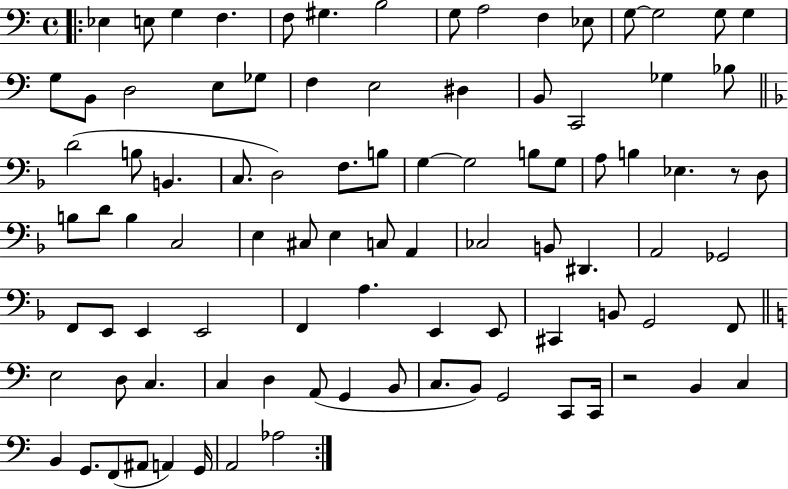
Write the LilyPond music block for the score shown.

{
  \clef bass
  \time 4/4
  \defaultTimeSignature
  \key c \major
  \repeat volta 2 { \bar ".|:" ees4 e8 g4 f4. | f8 gis4. b2 | g8 a2 f4 ees8 | g8~ g2 g8 g4 | \break g8 b,8 d2 e8 ges8 | f4 e2 dis4 | b,8 c,2 ges4 bes8 | \bar "||" \break \key d \minor d'2( b8 b,4. | c8. d2) f8. b8 | g4~ g2 b8 g8 | a8 b4 ees4. r8 d8 | \break b8 d'8 b4 c2 | e4 cis8 e4 c8 a,4 | ces2 b,8 dis,4. | a,2 ges,2 | \break f,8 e,8 e,4 e,2 | f,4 a4. e,4 e,8 | cis,4 b,8 g,2 f,8 | \bar "||" \break \key c \major e2 d8 c4. | c4 d4 a,8( g,4 b,8 | c8. b,8) g,2 c,8 c,16 | r2 b,4 c4 | \break b,4 g,8. f,8( ais,8 a,4) g,16 | a,2 aes2 | }
}